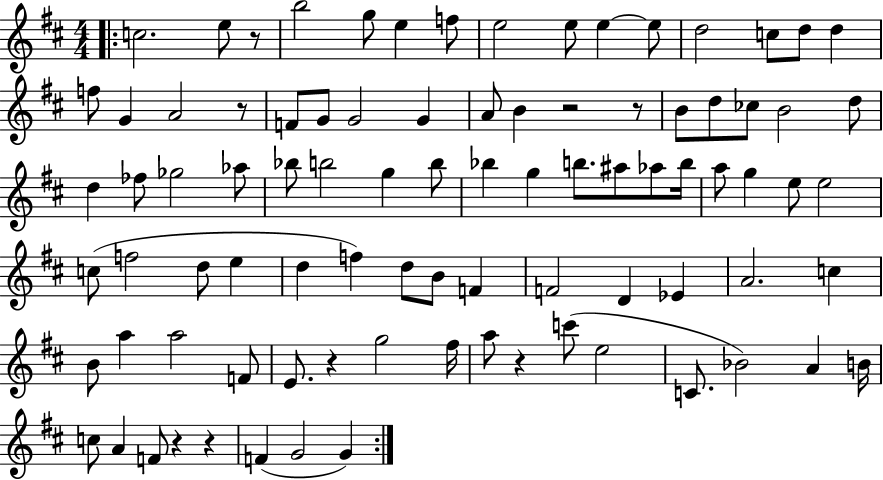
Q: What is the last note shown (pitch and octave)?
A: G4